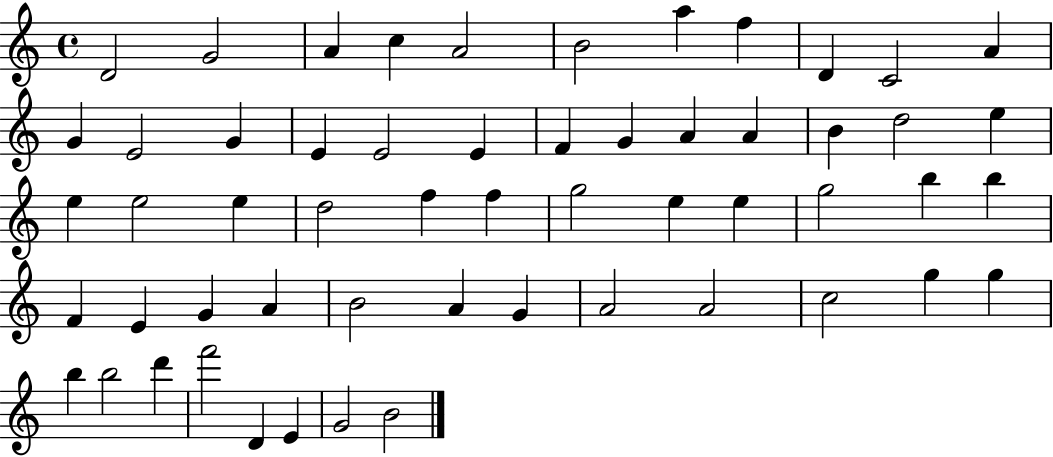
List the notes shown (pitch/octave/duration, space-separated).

D4/h G4/h A4/q C5/q A4/h B4/h A5/q F5/q D4/q C4/h A4/q G4/q E4/h G4/q E4/q E4/h E4/q F4/q G4/q A4/q A4/q B4/q D5/h E5/q E5/q E5/h E5/q D5/h F5/q F5/q G5/h E5/q E5/q G5/h B5/q B5/q F4/q E4/q G4/q A4/q B4/h A4/q G4/q A4/h A4/h C5/h G5/q G5/q B5/q B5/h D6/q F6/h D4/q E4/q G4/h B4/h